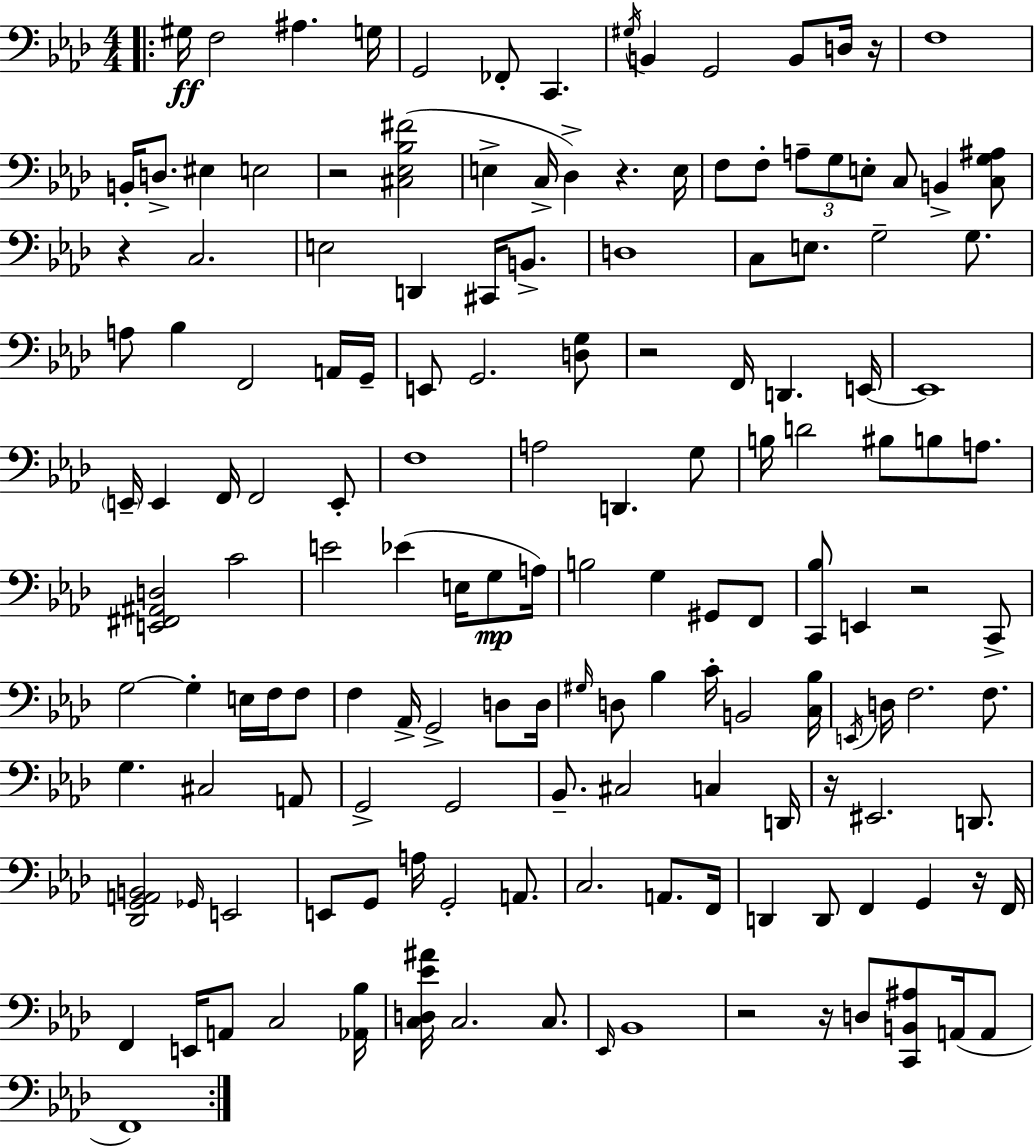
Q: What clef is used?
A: bass